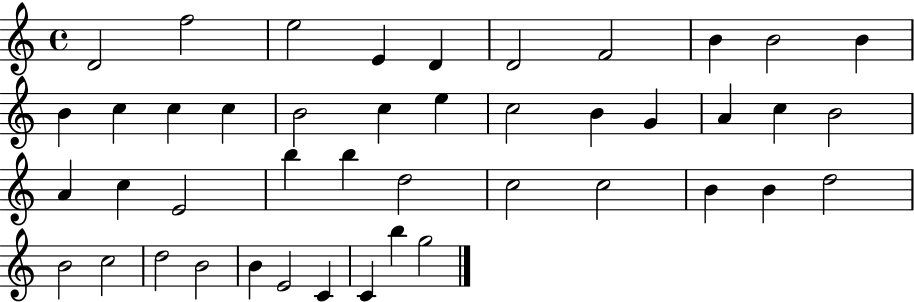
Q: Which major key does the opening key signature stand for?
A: C major